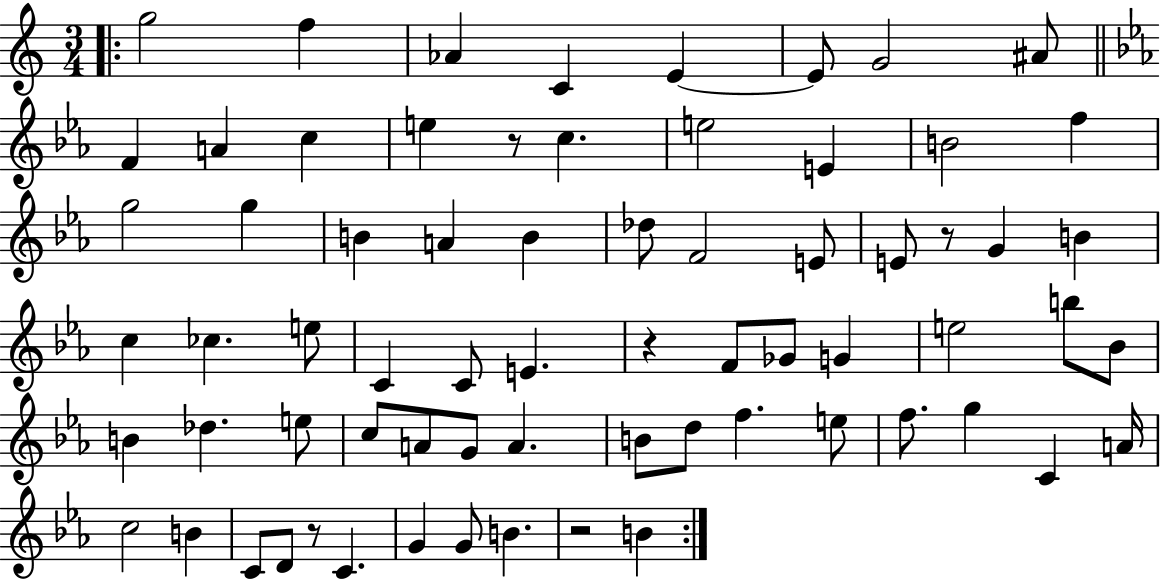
X:1
T:
M:3/4
L:1/8
K:C
|: g4 f2 | _A2 C2 E2- | E G4 ^A ||
K:Eb
F2 =A2 c2 | =e2 z c3 | =e4 =E2 | =B4 f2 |
g4 g2 | =B2 =A2 =B2 | _d F4 =E | =E z G2 =B2 |
c2 _c3 =e | C2 C =E3 | z2 F _G =G2 | =e4 =b _B |
=B2 _d3 =e | c =A G =A3 | =B d f3 =e | f3/2 g2 C2 =A/2 |
c4 =B2 | C D z C3 | G2 G =B3 | z4 =B2 :|